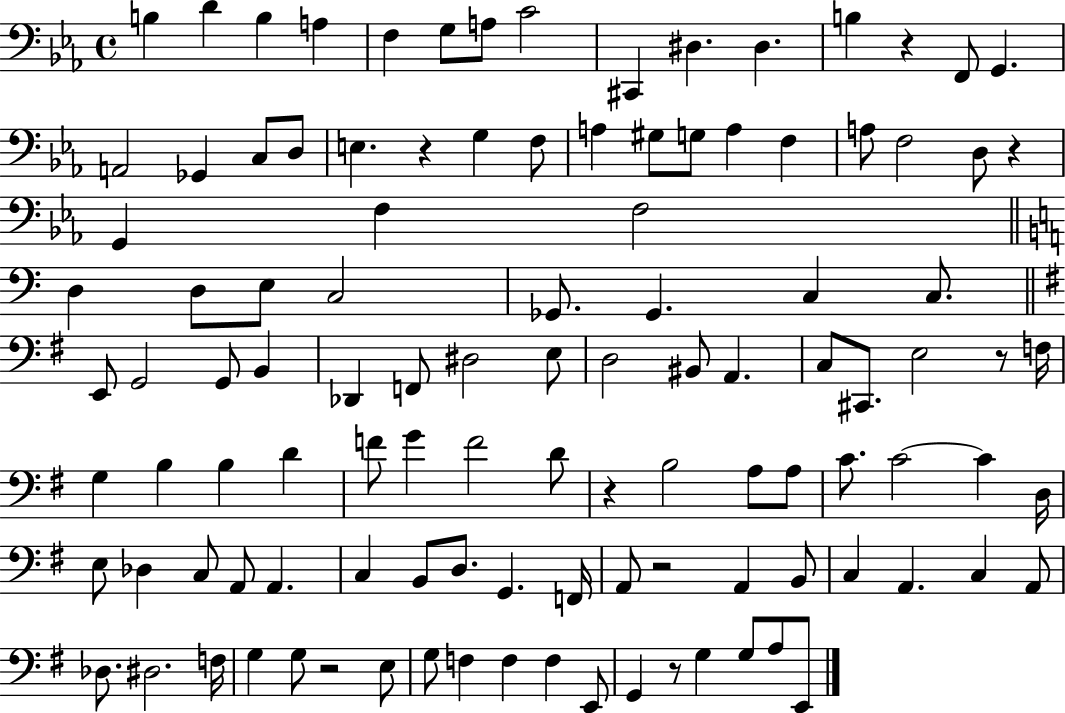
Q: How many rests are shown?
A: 8